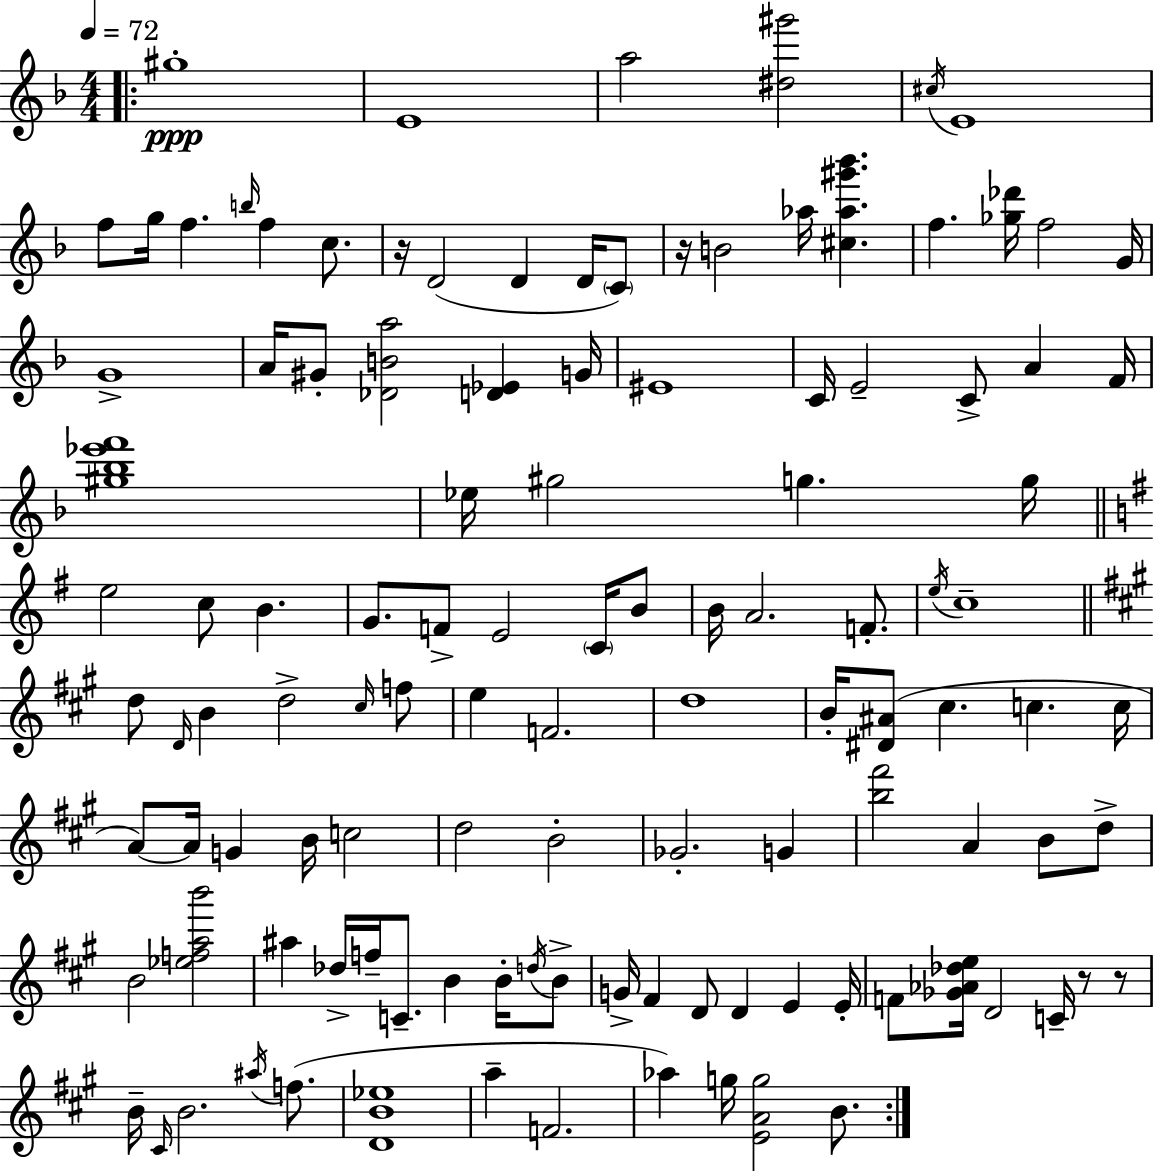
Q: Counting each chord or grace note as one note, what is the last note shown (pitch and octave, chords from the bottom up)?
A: B4